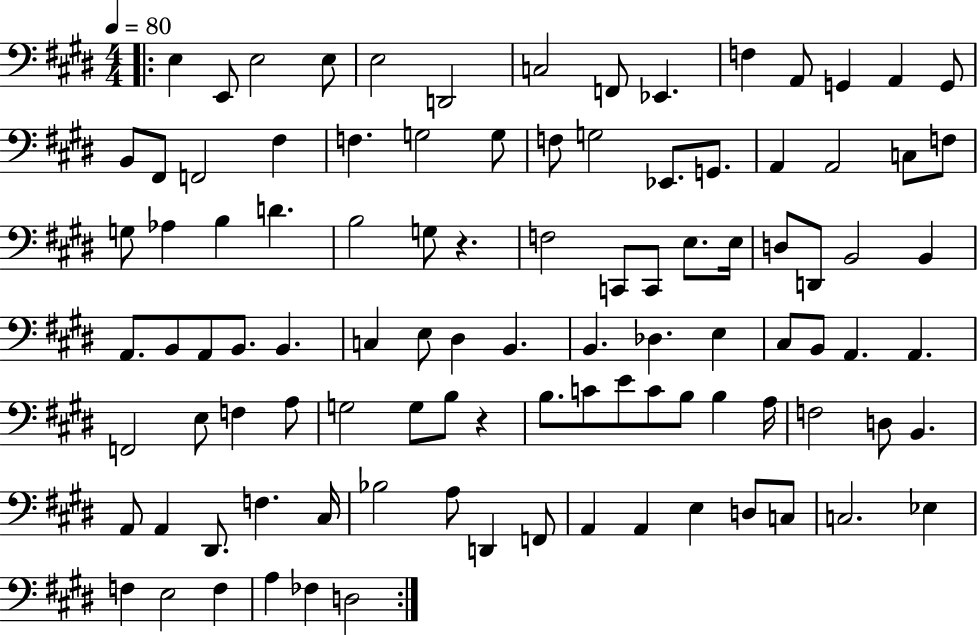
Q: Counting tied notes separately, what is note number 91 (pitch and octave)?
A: C3